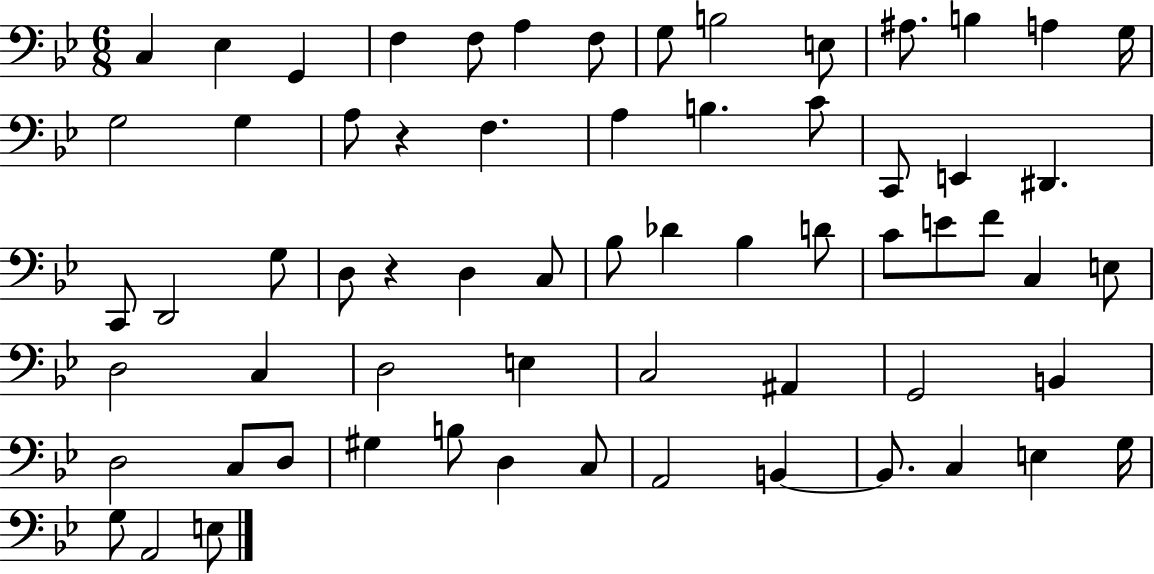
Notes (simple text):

C3/q Eb3/q G2/q F3/q F3/e A3/q F3/e G3/e B3/h E3/e A#3/e. B3/q A3/q G3/s G3/h G3/q A3/e R/q F3/q. A3/q B3/q. C4/e C2/e E2/q D#2/q. C2/e D2/h G3/e D3/e R/q D3/q C3/e Bb3/e Db4/q Bb3/q D4/e C4/e E4/e F4/e C3/q E3/e D3/h C3/q D3/h E3/q C3/h A#2/q G2/h B2/q D3/h C3/e D3/e G#3/q B3/e D3/q C3/e A2/h B2/q B2/e. C3/q E3/q G3/s G3/e A2/h E3/e